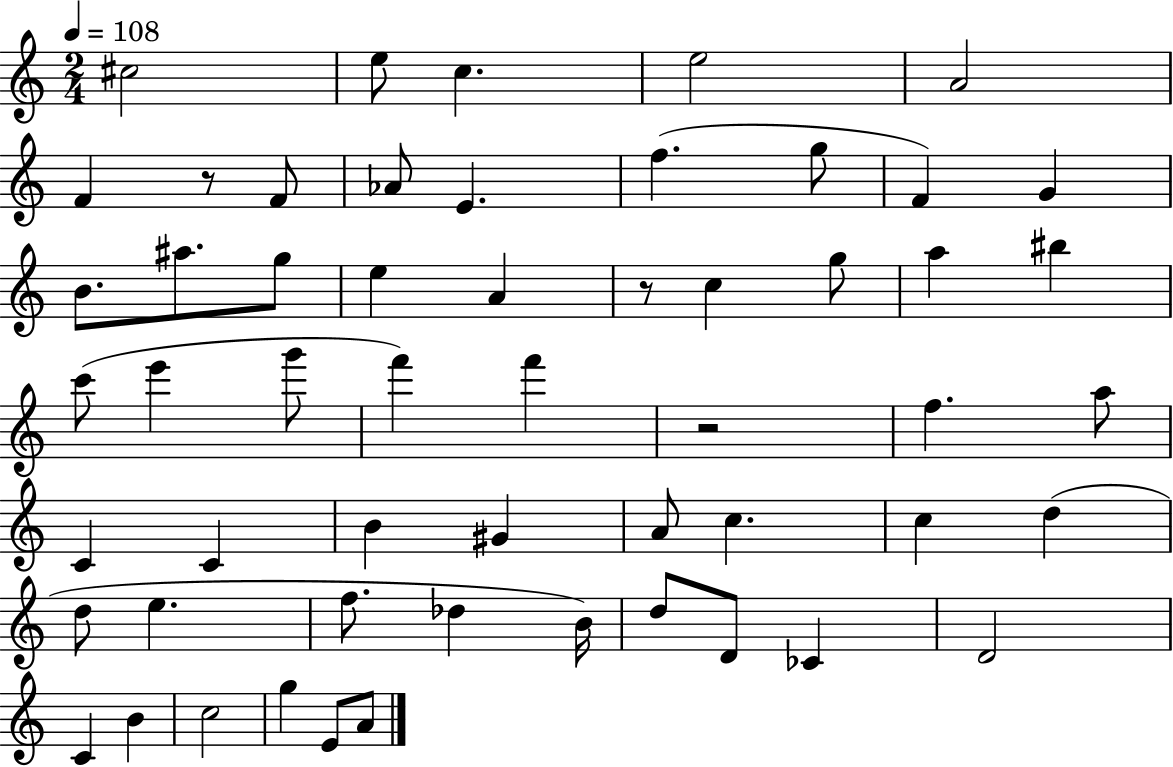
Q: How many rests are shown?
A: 3